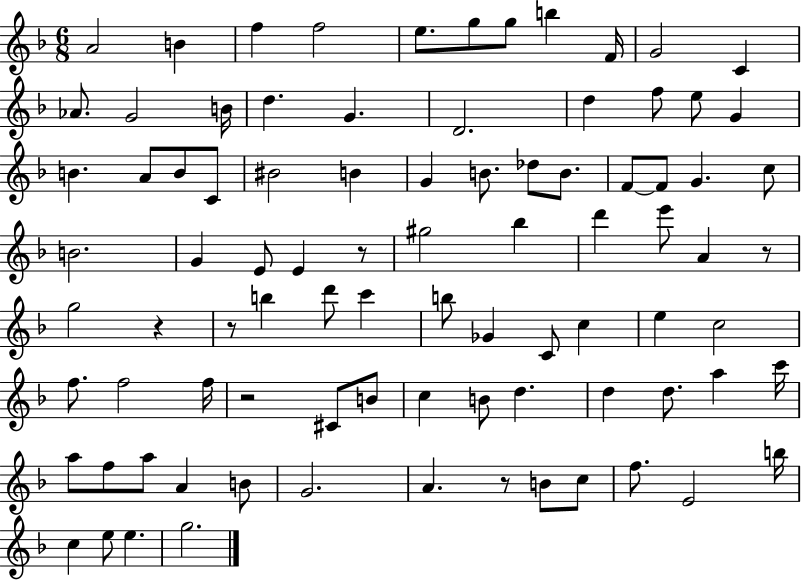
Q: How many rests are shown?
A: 6